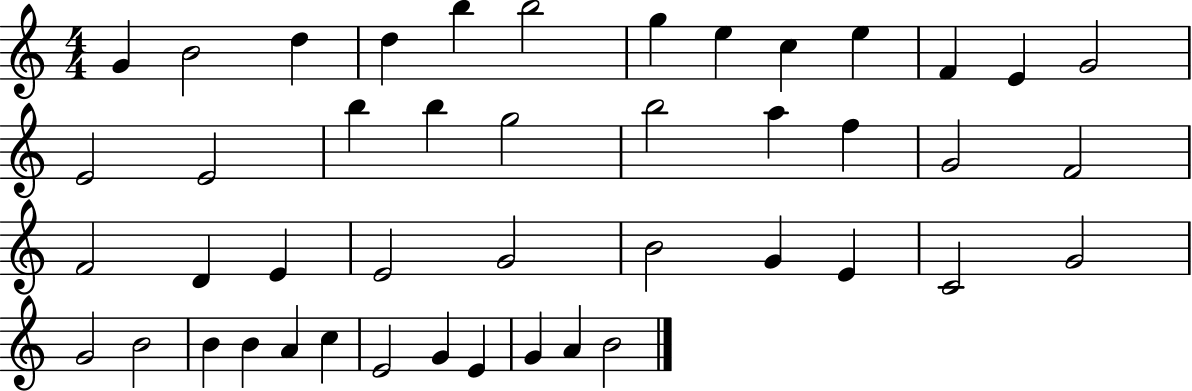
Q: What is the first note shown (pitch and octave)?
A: G4